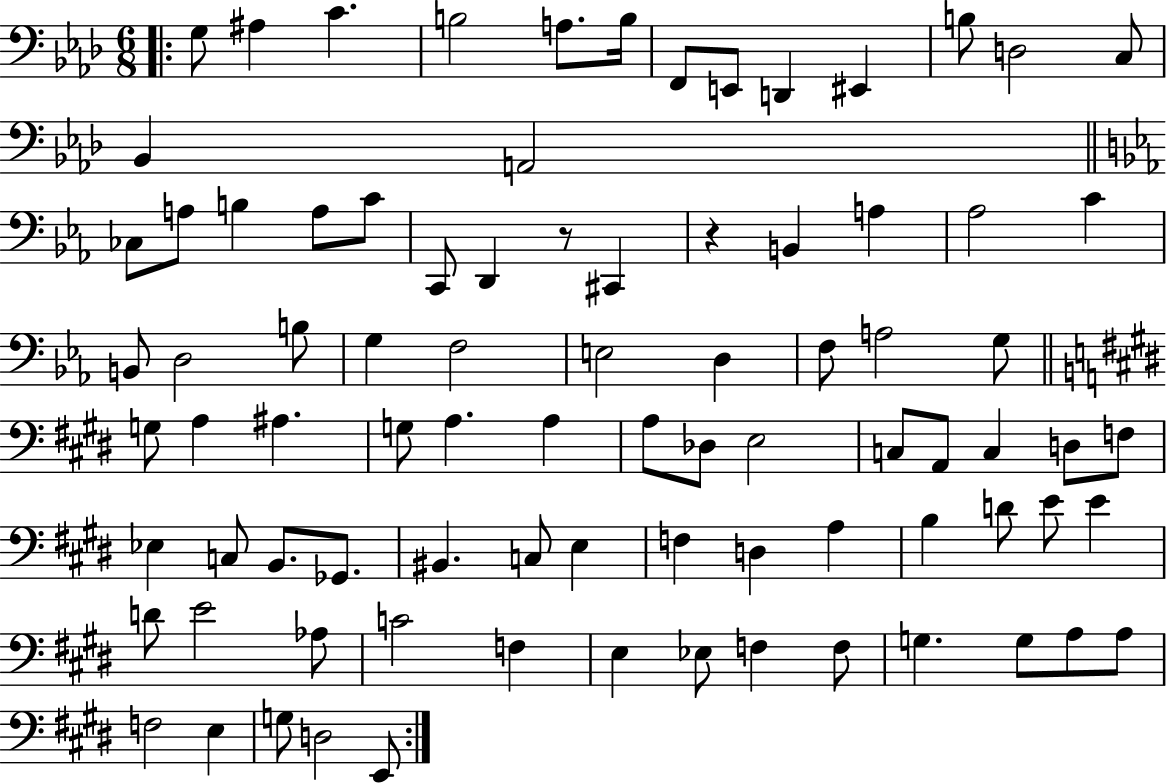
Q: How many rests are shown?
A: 2